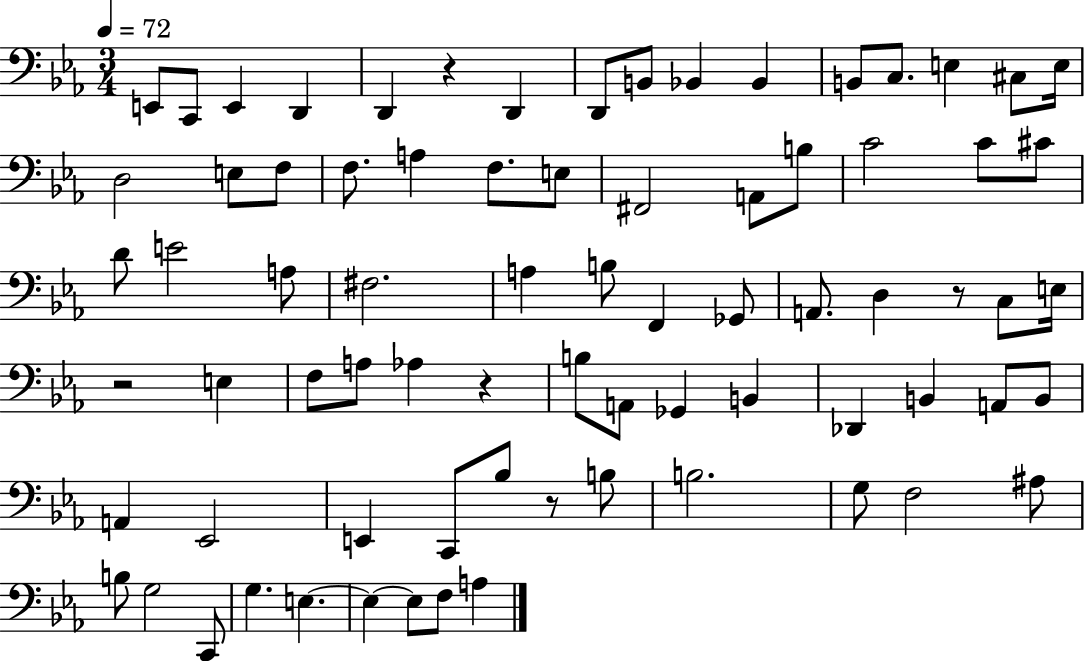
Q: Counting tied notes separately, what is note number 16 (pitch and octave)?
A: D3